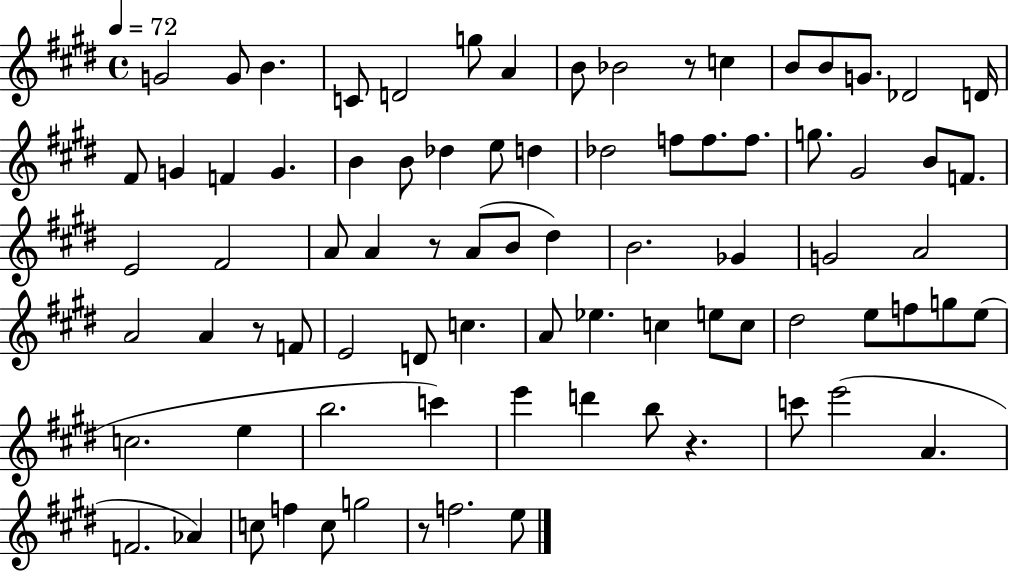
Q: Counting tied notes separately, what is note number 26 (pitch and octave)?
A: F5